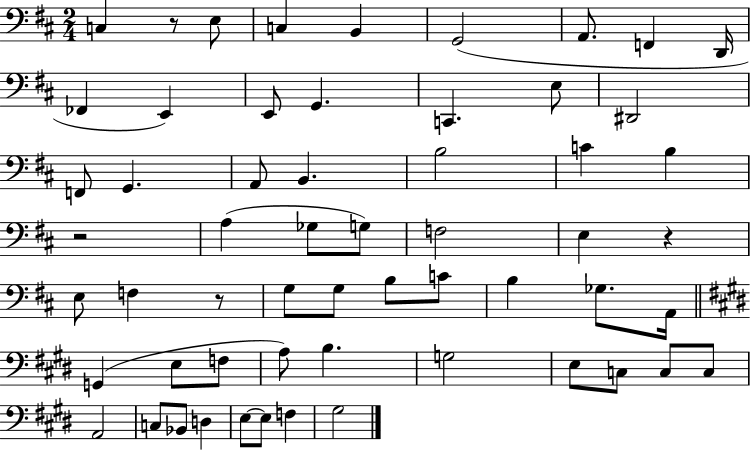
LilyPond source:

{
  \clef bass
  \numericTimeSignature
  \time 2/4
  \key d \major
  c4 r8 e8 | c4 b,4 | g,2( | a,8. f,4 d,16 | \break fes,4 e,4) | e,8 g,4. | c,4. e8 | dis,2 | \break f,8 g,4. | a,8 b,4. | b2 | c'4 b4 | \break r2 | a4( ges8 g8) | f2 | e4 r4 | \break e8 f4 r8 | g8 g8 b8 c'8 | b4 ges8. a,16 | \bar "||" \break \key e \major g,4( e8 f8 | a8) b4. | g2 | e8 c8 c8 c8 | \break a,2 | c8 bes,8 d4 | e8~ e8 f4 | gis2 | \break \bar "|."
}